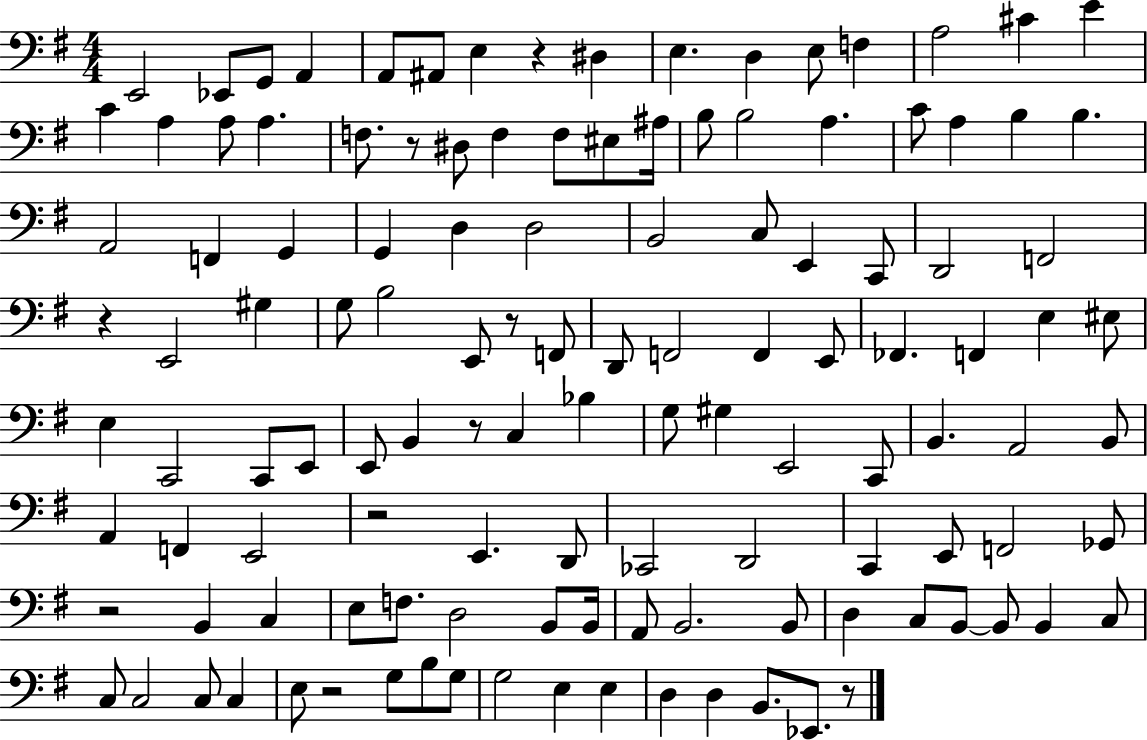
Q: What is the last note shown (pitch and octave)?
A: Eb2